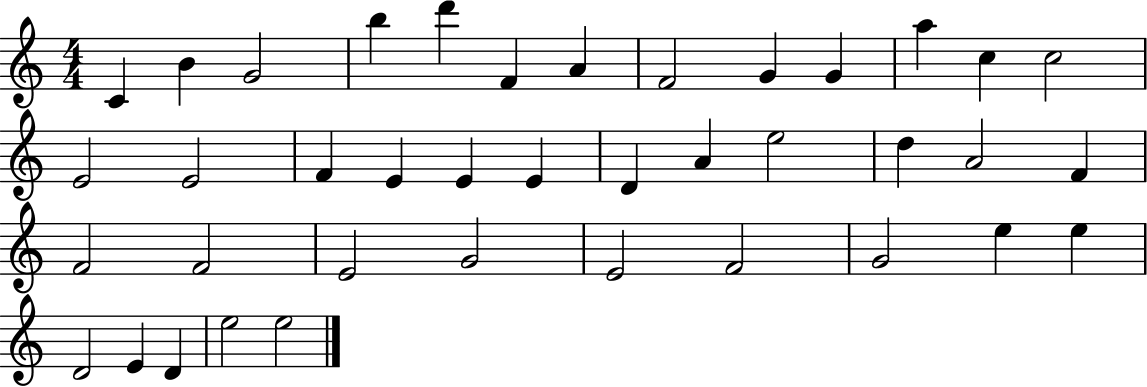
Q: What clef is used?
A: treble